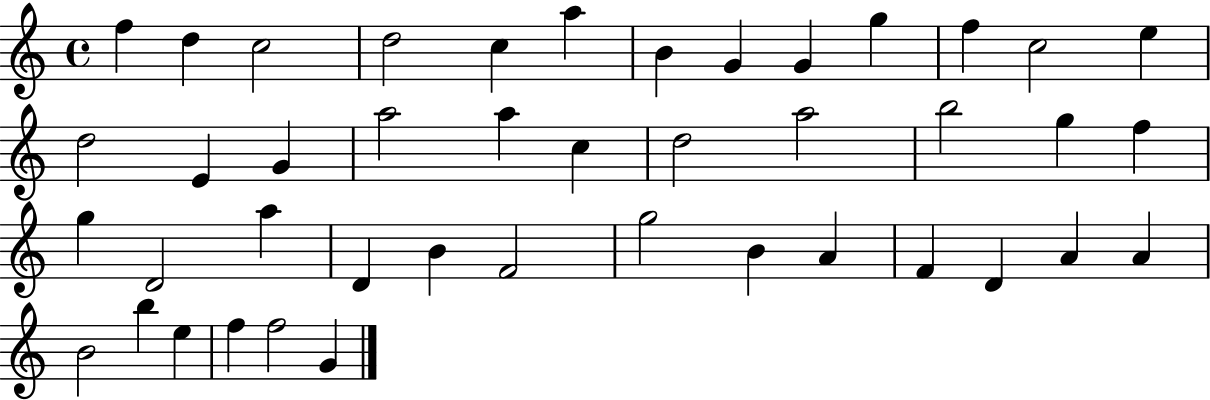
{
  \clef treble
  \time 4/4
  \defaultTimeSignature
  \key c \major
  f''4 d''4 c''2 | d''2 c''4 a''4 | b'4 g'4 g'4 g''4 | f''4 c''2 e''4 | \break d''2 e'4 g'4 | a''2 a''4 c''4 | d''2 a''2 | b''2 g''4 f''4 | \break g''4 d'2 a''4 | d'4 b'4 f'2 | g''2 b'4 a'4 | f'4 d'4 a'4 a'4 | \break b'2 b''4 e''4 | f''4 f''2 g'4 | \bar "|."
}